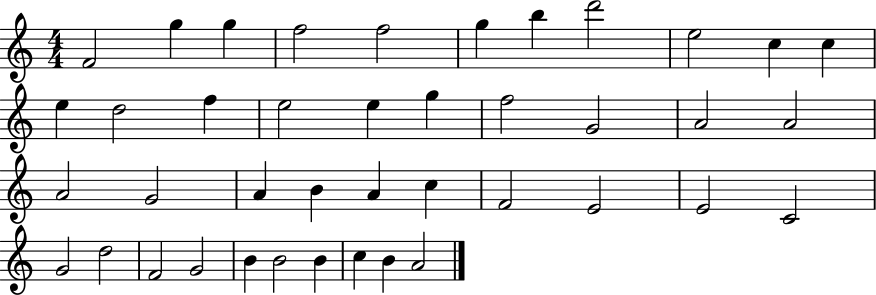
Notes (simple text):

F4/h G5/q G5/q F5/h F5/h G5/q B5/q D6/h E5/h C5/q C5/q E5/q D5/h F5/q E5/h E5/q G5/q F5/h G4/h A4/h A4/h A4/h G4/h A4/q B4/q A4/q C5/q F4/h E4/h E4/h C4/h G4/h D5/h F4/h G4/h B4/q B4/h B4/q C5/q B4/q A4/h